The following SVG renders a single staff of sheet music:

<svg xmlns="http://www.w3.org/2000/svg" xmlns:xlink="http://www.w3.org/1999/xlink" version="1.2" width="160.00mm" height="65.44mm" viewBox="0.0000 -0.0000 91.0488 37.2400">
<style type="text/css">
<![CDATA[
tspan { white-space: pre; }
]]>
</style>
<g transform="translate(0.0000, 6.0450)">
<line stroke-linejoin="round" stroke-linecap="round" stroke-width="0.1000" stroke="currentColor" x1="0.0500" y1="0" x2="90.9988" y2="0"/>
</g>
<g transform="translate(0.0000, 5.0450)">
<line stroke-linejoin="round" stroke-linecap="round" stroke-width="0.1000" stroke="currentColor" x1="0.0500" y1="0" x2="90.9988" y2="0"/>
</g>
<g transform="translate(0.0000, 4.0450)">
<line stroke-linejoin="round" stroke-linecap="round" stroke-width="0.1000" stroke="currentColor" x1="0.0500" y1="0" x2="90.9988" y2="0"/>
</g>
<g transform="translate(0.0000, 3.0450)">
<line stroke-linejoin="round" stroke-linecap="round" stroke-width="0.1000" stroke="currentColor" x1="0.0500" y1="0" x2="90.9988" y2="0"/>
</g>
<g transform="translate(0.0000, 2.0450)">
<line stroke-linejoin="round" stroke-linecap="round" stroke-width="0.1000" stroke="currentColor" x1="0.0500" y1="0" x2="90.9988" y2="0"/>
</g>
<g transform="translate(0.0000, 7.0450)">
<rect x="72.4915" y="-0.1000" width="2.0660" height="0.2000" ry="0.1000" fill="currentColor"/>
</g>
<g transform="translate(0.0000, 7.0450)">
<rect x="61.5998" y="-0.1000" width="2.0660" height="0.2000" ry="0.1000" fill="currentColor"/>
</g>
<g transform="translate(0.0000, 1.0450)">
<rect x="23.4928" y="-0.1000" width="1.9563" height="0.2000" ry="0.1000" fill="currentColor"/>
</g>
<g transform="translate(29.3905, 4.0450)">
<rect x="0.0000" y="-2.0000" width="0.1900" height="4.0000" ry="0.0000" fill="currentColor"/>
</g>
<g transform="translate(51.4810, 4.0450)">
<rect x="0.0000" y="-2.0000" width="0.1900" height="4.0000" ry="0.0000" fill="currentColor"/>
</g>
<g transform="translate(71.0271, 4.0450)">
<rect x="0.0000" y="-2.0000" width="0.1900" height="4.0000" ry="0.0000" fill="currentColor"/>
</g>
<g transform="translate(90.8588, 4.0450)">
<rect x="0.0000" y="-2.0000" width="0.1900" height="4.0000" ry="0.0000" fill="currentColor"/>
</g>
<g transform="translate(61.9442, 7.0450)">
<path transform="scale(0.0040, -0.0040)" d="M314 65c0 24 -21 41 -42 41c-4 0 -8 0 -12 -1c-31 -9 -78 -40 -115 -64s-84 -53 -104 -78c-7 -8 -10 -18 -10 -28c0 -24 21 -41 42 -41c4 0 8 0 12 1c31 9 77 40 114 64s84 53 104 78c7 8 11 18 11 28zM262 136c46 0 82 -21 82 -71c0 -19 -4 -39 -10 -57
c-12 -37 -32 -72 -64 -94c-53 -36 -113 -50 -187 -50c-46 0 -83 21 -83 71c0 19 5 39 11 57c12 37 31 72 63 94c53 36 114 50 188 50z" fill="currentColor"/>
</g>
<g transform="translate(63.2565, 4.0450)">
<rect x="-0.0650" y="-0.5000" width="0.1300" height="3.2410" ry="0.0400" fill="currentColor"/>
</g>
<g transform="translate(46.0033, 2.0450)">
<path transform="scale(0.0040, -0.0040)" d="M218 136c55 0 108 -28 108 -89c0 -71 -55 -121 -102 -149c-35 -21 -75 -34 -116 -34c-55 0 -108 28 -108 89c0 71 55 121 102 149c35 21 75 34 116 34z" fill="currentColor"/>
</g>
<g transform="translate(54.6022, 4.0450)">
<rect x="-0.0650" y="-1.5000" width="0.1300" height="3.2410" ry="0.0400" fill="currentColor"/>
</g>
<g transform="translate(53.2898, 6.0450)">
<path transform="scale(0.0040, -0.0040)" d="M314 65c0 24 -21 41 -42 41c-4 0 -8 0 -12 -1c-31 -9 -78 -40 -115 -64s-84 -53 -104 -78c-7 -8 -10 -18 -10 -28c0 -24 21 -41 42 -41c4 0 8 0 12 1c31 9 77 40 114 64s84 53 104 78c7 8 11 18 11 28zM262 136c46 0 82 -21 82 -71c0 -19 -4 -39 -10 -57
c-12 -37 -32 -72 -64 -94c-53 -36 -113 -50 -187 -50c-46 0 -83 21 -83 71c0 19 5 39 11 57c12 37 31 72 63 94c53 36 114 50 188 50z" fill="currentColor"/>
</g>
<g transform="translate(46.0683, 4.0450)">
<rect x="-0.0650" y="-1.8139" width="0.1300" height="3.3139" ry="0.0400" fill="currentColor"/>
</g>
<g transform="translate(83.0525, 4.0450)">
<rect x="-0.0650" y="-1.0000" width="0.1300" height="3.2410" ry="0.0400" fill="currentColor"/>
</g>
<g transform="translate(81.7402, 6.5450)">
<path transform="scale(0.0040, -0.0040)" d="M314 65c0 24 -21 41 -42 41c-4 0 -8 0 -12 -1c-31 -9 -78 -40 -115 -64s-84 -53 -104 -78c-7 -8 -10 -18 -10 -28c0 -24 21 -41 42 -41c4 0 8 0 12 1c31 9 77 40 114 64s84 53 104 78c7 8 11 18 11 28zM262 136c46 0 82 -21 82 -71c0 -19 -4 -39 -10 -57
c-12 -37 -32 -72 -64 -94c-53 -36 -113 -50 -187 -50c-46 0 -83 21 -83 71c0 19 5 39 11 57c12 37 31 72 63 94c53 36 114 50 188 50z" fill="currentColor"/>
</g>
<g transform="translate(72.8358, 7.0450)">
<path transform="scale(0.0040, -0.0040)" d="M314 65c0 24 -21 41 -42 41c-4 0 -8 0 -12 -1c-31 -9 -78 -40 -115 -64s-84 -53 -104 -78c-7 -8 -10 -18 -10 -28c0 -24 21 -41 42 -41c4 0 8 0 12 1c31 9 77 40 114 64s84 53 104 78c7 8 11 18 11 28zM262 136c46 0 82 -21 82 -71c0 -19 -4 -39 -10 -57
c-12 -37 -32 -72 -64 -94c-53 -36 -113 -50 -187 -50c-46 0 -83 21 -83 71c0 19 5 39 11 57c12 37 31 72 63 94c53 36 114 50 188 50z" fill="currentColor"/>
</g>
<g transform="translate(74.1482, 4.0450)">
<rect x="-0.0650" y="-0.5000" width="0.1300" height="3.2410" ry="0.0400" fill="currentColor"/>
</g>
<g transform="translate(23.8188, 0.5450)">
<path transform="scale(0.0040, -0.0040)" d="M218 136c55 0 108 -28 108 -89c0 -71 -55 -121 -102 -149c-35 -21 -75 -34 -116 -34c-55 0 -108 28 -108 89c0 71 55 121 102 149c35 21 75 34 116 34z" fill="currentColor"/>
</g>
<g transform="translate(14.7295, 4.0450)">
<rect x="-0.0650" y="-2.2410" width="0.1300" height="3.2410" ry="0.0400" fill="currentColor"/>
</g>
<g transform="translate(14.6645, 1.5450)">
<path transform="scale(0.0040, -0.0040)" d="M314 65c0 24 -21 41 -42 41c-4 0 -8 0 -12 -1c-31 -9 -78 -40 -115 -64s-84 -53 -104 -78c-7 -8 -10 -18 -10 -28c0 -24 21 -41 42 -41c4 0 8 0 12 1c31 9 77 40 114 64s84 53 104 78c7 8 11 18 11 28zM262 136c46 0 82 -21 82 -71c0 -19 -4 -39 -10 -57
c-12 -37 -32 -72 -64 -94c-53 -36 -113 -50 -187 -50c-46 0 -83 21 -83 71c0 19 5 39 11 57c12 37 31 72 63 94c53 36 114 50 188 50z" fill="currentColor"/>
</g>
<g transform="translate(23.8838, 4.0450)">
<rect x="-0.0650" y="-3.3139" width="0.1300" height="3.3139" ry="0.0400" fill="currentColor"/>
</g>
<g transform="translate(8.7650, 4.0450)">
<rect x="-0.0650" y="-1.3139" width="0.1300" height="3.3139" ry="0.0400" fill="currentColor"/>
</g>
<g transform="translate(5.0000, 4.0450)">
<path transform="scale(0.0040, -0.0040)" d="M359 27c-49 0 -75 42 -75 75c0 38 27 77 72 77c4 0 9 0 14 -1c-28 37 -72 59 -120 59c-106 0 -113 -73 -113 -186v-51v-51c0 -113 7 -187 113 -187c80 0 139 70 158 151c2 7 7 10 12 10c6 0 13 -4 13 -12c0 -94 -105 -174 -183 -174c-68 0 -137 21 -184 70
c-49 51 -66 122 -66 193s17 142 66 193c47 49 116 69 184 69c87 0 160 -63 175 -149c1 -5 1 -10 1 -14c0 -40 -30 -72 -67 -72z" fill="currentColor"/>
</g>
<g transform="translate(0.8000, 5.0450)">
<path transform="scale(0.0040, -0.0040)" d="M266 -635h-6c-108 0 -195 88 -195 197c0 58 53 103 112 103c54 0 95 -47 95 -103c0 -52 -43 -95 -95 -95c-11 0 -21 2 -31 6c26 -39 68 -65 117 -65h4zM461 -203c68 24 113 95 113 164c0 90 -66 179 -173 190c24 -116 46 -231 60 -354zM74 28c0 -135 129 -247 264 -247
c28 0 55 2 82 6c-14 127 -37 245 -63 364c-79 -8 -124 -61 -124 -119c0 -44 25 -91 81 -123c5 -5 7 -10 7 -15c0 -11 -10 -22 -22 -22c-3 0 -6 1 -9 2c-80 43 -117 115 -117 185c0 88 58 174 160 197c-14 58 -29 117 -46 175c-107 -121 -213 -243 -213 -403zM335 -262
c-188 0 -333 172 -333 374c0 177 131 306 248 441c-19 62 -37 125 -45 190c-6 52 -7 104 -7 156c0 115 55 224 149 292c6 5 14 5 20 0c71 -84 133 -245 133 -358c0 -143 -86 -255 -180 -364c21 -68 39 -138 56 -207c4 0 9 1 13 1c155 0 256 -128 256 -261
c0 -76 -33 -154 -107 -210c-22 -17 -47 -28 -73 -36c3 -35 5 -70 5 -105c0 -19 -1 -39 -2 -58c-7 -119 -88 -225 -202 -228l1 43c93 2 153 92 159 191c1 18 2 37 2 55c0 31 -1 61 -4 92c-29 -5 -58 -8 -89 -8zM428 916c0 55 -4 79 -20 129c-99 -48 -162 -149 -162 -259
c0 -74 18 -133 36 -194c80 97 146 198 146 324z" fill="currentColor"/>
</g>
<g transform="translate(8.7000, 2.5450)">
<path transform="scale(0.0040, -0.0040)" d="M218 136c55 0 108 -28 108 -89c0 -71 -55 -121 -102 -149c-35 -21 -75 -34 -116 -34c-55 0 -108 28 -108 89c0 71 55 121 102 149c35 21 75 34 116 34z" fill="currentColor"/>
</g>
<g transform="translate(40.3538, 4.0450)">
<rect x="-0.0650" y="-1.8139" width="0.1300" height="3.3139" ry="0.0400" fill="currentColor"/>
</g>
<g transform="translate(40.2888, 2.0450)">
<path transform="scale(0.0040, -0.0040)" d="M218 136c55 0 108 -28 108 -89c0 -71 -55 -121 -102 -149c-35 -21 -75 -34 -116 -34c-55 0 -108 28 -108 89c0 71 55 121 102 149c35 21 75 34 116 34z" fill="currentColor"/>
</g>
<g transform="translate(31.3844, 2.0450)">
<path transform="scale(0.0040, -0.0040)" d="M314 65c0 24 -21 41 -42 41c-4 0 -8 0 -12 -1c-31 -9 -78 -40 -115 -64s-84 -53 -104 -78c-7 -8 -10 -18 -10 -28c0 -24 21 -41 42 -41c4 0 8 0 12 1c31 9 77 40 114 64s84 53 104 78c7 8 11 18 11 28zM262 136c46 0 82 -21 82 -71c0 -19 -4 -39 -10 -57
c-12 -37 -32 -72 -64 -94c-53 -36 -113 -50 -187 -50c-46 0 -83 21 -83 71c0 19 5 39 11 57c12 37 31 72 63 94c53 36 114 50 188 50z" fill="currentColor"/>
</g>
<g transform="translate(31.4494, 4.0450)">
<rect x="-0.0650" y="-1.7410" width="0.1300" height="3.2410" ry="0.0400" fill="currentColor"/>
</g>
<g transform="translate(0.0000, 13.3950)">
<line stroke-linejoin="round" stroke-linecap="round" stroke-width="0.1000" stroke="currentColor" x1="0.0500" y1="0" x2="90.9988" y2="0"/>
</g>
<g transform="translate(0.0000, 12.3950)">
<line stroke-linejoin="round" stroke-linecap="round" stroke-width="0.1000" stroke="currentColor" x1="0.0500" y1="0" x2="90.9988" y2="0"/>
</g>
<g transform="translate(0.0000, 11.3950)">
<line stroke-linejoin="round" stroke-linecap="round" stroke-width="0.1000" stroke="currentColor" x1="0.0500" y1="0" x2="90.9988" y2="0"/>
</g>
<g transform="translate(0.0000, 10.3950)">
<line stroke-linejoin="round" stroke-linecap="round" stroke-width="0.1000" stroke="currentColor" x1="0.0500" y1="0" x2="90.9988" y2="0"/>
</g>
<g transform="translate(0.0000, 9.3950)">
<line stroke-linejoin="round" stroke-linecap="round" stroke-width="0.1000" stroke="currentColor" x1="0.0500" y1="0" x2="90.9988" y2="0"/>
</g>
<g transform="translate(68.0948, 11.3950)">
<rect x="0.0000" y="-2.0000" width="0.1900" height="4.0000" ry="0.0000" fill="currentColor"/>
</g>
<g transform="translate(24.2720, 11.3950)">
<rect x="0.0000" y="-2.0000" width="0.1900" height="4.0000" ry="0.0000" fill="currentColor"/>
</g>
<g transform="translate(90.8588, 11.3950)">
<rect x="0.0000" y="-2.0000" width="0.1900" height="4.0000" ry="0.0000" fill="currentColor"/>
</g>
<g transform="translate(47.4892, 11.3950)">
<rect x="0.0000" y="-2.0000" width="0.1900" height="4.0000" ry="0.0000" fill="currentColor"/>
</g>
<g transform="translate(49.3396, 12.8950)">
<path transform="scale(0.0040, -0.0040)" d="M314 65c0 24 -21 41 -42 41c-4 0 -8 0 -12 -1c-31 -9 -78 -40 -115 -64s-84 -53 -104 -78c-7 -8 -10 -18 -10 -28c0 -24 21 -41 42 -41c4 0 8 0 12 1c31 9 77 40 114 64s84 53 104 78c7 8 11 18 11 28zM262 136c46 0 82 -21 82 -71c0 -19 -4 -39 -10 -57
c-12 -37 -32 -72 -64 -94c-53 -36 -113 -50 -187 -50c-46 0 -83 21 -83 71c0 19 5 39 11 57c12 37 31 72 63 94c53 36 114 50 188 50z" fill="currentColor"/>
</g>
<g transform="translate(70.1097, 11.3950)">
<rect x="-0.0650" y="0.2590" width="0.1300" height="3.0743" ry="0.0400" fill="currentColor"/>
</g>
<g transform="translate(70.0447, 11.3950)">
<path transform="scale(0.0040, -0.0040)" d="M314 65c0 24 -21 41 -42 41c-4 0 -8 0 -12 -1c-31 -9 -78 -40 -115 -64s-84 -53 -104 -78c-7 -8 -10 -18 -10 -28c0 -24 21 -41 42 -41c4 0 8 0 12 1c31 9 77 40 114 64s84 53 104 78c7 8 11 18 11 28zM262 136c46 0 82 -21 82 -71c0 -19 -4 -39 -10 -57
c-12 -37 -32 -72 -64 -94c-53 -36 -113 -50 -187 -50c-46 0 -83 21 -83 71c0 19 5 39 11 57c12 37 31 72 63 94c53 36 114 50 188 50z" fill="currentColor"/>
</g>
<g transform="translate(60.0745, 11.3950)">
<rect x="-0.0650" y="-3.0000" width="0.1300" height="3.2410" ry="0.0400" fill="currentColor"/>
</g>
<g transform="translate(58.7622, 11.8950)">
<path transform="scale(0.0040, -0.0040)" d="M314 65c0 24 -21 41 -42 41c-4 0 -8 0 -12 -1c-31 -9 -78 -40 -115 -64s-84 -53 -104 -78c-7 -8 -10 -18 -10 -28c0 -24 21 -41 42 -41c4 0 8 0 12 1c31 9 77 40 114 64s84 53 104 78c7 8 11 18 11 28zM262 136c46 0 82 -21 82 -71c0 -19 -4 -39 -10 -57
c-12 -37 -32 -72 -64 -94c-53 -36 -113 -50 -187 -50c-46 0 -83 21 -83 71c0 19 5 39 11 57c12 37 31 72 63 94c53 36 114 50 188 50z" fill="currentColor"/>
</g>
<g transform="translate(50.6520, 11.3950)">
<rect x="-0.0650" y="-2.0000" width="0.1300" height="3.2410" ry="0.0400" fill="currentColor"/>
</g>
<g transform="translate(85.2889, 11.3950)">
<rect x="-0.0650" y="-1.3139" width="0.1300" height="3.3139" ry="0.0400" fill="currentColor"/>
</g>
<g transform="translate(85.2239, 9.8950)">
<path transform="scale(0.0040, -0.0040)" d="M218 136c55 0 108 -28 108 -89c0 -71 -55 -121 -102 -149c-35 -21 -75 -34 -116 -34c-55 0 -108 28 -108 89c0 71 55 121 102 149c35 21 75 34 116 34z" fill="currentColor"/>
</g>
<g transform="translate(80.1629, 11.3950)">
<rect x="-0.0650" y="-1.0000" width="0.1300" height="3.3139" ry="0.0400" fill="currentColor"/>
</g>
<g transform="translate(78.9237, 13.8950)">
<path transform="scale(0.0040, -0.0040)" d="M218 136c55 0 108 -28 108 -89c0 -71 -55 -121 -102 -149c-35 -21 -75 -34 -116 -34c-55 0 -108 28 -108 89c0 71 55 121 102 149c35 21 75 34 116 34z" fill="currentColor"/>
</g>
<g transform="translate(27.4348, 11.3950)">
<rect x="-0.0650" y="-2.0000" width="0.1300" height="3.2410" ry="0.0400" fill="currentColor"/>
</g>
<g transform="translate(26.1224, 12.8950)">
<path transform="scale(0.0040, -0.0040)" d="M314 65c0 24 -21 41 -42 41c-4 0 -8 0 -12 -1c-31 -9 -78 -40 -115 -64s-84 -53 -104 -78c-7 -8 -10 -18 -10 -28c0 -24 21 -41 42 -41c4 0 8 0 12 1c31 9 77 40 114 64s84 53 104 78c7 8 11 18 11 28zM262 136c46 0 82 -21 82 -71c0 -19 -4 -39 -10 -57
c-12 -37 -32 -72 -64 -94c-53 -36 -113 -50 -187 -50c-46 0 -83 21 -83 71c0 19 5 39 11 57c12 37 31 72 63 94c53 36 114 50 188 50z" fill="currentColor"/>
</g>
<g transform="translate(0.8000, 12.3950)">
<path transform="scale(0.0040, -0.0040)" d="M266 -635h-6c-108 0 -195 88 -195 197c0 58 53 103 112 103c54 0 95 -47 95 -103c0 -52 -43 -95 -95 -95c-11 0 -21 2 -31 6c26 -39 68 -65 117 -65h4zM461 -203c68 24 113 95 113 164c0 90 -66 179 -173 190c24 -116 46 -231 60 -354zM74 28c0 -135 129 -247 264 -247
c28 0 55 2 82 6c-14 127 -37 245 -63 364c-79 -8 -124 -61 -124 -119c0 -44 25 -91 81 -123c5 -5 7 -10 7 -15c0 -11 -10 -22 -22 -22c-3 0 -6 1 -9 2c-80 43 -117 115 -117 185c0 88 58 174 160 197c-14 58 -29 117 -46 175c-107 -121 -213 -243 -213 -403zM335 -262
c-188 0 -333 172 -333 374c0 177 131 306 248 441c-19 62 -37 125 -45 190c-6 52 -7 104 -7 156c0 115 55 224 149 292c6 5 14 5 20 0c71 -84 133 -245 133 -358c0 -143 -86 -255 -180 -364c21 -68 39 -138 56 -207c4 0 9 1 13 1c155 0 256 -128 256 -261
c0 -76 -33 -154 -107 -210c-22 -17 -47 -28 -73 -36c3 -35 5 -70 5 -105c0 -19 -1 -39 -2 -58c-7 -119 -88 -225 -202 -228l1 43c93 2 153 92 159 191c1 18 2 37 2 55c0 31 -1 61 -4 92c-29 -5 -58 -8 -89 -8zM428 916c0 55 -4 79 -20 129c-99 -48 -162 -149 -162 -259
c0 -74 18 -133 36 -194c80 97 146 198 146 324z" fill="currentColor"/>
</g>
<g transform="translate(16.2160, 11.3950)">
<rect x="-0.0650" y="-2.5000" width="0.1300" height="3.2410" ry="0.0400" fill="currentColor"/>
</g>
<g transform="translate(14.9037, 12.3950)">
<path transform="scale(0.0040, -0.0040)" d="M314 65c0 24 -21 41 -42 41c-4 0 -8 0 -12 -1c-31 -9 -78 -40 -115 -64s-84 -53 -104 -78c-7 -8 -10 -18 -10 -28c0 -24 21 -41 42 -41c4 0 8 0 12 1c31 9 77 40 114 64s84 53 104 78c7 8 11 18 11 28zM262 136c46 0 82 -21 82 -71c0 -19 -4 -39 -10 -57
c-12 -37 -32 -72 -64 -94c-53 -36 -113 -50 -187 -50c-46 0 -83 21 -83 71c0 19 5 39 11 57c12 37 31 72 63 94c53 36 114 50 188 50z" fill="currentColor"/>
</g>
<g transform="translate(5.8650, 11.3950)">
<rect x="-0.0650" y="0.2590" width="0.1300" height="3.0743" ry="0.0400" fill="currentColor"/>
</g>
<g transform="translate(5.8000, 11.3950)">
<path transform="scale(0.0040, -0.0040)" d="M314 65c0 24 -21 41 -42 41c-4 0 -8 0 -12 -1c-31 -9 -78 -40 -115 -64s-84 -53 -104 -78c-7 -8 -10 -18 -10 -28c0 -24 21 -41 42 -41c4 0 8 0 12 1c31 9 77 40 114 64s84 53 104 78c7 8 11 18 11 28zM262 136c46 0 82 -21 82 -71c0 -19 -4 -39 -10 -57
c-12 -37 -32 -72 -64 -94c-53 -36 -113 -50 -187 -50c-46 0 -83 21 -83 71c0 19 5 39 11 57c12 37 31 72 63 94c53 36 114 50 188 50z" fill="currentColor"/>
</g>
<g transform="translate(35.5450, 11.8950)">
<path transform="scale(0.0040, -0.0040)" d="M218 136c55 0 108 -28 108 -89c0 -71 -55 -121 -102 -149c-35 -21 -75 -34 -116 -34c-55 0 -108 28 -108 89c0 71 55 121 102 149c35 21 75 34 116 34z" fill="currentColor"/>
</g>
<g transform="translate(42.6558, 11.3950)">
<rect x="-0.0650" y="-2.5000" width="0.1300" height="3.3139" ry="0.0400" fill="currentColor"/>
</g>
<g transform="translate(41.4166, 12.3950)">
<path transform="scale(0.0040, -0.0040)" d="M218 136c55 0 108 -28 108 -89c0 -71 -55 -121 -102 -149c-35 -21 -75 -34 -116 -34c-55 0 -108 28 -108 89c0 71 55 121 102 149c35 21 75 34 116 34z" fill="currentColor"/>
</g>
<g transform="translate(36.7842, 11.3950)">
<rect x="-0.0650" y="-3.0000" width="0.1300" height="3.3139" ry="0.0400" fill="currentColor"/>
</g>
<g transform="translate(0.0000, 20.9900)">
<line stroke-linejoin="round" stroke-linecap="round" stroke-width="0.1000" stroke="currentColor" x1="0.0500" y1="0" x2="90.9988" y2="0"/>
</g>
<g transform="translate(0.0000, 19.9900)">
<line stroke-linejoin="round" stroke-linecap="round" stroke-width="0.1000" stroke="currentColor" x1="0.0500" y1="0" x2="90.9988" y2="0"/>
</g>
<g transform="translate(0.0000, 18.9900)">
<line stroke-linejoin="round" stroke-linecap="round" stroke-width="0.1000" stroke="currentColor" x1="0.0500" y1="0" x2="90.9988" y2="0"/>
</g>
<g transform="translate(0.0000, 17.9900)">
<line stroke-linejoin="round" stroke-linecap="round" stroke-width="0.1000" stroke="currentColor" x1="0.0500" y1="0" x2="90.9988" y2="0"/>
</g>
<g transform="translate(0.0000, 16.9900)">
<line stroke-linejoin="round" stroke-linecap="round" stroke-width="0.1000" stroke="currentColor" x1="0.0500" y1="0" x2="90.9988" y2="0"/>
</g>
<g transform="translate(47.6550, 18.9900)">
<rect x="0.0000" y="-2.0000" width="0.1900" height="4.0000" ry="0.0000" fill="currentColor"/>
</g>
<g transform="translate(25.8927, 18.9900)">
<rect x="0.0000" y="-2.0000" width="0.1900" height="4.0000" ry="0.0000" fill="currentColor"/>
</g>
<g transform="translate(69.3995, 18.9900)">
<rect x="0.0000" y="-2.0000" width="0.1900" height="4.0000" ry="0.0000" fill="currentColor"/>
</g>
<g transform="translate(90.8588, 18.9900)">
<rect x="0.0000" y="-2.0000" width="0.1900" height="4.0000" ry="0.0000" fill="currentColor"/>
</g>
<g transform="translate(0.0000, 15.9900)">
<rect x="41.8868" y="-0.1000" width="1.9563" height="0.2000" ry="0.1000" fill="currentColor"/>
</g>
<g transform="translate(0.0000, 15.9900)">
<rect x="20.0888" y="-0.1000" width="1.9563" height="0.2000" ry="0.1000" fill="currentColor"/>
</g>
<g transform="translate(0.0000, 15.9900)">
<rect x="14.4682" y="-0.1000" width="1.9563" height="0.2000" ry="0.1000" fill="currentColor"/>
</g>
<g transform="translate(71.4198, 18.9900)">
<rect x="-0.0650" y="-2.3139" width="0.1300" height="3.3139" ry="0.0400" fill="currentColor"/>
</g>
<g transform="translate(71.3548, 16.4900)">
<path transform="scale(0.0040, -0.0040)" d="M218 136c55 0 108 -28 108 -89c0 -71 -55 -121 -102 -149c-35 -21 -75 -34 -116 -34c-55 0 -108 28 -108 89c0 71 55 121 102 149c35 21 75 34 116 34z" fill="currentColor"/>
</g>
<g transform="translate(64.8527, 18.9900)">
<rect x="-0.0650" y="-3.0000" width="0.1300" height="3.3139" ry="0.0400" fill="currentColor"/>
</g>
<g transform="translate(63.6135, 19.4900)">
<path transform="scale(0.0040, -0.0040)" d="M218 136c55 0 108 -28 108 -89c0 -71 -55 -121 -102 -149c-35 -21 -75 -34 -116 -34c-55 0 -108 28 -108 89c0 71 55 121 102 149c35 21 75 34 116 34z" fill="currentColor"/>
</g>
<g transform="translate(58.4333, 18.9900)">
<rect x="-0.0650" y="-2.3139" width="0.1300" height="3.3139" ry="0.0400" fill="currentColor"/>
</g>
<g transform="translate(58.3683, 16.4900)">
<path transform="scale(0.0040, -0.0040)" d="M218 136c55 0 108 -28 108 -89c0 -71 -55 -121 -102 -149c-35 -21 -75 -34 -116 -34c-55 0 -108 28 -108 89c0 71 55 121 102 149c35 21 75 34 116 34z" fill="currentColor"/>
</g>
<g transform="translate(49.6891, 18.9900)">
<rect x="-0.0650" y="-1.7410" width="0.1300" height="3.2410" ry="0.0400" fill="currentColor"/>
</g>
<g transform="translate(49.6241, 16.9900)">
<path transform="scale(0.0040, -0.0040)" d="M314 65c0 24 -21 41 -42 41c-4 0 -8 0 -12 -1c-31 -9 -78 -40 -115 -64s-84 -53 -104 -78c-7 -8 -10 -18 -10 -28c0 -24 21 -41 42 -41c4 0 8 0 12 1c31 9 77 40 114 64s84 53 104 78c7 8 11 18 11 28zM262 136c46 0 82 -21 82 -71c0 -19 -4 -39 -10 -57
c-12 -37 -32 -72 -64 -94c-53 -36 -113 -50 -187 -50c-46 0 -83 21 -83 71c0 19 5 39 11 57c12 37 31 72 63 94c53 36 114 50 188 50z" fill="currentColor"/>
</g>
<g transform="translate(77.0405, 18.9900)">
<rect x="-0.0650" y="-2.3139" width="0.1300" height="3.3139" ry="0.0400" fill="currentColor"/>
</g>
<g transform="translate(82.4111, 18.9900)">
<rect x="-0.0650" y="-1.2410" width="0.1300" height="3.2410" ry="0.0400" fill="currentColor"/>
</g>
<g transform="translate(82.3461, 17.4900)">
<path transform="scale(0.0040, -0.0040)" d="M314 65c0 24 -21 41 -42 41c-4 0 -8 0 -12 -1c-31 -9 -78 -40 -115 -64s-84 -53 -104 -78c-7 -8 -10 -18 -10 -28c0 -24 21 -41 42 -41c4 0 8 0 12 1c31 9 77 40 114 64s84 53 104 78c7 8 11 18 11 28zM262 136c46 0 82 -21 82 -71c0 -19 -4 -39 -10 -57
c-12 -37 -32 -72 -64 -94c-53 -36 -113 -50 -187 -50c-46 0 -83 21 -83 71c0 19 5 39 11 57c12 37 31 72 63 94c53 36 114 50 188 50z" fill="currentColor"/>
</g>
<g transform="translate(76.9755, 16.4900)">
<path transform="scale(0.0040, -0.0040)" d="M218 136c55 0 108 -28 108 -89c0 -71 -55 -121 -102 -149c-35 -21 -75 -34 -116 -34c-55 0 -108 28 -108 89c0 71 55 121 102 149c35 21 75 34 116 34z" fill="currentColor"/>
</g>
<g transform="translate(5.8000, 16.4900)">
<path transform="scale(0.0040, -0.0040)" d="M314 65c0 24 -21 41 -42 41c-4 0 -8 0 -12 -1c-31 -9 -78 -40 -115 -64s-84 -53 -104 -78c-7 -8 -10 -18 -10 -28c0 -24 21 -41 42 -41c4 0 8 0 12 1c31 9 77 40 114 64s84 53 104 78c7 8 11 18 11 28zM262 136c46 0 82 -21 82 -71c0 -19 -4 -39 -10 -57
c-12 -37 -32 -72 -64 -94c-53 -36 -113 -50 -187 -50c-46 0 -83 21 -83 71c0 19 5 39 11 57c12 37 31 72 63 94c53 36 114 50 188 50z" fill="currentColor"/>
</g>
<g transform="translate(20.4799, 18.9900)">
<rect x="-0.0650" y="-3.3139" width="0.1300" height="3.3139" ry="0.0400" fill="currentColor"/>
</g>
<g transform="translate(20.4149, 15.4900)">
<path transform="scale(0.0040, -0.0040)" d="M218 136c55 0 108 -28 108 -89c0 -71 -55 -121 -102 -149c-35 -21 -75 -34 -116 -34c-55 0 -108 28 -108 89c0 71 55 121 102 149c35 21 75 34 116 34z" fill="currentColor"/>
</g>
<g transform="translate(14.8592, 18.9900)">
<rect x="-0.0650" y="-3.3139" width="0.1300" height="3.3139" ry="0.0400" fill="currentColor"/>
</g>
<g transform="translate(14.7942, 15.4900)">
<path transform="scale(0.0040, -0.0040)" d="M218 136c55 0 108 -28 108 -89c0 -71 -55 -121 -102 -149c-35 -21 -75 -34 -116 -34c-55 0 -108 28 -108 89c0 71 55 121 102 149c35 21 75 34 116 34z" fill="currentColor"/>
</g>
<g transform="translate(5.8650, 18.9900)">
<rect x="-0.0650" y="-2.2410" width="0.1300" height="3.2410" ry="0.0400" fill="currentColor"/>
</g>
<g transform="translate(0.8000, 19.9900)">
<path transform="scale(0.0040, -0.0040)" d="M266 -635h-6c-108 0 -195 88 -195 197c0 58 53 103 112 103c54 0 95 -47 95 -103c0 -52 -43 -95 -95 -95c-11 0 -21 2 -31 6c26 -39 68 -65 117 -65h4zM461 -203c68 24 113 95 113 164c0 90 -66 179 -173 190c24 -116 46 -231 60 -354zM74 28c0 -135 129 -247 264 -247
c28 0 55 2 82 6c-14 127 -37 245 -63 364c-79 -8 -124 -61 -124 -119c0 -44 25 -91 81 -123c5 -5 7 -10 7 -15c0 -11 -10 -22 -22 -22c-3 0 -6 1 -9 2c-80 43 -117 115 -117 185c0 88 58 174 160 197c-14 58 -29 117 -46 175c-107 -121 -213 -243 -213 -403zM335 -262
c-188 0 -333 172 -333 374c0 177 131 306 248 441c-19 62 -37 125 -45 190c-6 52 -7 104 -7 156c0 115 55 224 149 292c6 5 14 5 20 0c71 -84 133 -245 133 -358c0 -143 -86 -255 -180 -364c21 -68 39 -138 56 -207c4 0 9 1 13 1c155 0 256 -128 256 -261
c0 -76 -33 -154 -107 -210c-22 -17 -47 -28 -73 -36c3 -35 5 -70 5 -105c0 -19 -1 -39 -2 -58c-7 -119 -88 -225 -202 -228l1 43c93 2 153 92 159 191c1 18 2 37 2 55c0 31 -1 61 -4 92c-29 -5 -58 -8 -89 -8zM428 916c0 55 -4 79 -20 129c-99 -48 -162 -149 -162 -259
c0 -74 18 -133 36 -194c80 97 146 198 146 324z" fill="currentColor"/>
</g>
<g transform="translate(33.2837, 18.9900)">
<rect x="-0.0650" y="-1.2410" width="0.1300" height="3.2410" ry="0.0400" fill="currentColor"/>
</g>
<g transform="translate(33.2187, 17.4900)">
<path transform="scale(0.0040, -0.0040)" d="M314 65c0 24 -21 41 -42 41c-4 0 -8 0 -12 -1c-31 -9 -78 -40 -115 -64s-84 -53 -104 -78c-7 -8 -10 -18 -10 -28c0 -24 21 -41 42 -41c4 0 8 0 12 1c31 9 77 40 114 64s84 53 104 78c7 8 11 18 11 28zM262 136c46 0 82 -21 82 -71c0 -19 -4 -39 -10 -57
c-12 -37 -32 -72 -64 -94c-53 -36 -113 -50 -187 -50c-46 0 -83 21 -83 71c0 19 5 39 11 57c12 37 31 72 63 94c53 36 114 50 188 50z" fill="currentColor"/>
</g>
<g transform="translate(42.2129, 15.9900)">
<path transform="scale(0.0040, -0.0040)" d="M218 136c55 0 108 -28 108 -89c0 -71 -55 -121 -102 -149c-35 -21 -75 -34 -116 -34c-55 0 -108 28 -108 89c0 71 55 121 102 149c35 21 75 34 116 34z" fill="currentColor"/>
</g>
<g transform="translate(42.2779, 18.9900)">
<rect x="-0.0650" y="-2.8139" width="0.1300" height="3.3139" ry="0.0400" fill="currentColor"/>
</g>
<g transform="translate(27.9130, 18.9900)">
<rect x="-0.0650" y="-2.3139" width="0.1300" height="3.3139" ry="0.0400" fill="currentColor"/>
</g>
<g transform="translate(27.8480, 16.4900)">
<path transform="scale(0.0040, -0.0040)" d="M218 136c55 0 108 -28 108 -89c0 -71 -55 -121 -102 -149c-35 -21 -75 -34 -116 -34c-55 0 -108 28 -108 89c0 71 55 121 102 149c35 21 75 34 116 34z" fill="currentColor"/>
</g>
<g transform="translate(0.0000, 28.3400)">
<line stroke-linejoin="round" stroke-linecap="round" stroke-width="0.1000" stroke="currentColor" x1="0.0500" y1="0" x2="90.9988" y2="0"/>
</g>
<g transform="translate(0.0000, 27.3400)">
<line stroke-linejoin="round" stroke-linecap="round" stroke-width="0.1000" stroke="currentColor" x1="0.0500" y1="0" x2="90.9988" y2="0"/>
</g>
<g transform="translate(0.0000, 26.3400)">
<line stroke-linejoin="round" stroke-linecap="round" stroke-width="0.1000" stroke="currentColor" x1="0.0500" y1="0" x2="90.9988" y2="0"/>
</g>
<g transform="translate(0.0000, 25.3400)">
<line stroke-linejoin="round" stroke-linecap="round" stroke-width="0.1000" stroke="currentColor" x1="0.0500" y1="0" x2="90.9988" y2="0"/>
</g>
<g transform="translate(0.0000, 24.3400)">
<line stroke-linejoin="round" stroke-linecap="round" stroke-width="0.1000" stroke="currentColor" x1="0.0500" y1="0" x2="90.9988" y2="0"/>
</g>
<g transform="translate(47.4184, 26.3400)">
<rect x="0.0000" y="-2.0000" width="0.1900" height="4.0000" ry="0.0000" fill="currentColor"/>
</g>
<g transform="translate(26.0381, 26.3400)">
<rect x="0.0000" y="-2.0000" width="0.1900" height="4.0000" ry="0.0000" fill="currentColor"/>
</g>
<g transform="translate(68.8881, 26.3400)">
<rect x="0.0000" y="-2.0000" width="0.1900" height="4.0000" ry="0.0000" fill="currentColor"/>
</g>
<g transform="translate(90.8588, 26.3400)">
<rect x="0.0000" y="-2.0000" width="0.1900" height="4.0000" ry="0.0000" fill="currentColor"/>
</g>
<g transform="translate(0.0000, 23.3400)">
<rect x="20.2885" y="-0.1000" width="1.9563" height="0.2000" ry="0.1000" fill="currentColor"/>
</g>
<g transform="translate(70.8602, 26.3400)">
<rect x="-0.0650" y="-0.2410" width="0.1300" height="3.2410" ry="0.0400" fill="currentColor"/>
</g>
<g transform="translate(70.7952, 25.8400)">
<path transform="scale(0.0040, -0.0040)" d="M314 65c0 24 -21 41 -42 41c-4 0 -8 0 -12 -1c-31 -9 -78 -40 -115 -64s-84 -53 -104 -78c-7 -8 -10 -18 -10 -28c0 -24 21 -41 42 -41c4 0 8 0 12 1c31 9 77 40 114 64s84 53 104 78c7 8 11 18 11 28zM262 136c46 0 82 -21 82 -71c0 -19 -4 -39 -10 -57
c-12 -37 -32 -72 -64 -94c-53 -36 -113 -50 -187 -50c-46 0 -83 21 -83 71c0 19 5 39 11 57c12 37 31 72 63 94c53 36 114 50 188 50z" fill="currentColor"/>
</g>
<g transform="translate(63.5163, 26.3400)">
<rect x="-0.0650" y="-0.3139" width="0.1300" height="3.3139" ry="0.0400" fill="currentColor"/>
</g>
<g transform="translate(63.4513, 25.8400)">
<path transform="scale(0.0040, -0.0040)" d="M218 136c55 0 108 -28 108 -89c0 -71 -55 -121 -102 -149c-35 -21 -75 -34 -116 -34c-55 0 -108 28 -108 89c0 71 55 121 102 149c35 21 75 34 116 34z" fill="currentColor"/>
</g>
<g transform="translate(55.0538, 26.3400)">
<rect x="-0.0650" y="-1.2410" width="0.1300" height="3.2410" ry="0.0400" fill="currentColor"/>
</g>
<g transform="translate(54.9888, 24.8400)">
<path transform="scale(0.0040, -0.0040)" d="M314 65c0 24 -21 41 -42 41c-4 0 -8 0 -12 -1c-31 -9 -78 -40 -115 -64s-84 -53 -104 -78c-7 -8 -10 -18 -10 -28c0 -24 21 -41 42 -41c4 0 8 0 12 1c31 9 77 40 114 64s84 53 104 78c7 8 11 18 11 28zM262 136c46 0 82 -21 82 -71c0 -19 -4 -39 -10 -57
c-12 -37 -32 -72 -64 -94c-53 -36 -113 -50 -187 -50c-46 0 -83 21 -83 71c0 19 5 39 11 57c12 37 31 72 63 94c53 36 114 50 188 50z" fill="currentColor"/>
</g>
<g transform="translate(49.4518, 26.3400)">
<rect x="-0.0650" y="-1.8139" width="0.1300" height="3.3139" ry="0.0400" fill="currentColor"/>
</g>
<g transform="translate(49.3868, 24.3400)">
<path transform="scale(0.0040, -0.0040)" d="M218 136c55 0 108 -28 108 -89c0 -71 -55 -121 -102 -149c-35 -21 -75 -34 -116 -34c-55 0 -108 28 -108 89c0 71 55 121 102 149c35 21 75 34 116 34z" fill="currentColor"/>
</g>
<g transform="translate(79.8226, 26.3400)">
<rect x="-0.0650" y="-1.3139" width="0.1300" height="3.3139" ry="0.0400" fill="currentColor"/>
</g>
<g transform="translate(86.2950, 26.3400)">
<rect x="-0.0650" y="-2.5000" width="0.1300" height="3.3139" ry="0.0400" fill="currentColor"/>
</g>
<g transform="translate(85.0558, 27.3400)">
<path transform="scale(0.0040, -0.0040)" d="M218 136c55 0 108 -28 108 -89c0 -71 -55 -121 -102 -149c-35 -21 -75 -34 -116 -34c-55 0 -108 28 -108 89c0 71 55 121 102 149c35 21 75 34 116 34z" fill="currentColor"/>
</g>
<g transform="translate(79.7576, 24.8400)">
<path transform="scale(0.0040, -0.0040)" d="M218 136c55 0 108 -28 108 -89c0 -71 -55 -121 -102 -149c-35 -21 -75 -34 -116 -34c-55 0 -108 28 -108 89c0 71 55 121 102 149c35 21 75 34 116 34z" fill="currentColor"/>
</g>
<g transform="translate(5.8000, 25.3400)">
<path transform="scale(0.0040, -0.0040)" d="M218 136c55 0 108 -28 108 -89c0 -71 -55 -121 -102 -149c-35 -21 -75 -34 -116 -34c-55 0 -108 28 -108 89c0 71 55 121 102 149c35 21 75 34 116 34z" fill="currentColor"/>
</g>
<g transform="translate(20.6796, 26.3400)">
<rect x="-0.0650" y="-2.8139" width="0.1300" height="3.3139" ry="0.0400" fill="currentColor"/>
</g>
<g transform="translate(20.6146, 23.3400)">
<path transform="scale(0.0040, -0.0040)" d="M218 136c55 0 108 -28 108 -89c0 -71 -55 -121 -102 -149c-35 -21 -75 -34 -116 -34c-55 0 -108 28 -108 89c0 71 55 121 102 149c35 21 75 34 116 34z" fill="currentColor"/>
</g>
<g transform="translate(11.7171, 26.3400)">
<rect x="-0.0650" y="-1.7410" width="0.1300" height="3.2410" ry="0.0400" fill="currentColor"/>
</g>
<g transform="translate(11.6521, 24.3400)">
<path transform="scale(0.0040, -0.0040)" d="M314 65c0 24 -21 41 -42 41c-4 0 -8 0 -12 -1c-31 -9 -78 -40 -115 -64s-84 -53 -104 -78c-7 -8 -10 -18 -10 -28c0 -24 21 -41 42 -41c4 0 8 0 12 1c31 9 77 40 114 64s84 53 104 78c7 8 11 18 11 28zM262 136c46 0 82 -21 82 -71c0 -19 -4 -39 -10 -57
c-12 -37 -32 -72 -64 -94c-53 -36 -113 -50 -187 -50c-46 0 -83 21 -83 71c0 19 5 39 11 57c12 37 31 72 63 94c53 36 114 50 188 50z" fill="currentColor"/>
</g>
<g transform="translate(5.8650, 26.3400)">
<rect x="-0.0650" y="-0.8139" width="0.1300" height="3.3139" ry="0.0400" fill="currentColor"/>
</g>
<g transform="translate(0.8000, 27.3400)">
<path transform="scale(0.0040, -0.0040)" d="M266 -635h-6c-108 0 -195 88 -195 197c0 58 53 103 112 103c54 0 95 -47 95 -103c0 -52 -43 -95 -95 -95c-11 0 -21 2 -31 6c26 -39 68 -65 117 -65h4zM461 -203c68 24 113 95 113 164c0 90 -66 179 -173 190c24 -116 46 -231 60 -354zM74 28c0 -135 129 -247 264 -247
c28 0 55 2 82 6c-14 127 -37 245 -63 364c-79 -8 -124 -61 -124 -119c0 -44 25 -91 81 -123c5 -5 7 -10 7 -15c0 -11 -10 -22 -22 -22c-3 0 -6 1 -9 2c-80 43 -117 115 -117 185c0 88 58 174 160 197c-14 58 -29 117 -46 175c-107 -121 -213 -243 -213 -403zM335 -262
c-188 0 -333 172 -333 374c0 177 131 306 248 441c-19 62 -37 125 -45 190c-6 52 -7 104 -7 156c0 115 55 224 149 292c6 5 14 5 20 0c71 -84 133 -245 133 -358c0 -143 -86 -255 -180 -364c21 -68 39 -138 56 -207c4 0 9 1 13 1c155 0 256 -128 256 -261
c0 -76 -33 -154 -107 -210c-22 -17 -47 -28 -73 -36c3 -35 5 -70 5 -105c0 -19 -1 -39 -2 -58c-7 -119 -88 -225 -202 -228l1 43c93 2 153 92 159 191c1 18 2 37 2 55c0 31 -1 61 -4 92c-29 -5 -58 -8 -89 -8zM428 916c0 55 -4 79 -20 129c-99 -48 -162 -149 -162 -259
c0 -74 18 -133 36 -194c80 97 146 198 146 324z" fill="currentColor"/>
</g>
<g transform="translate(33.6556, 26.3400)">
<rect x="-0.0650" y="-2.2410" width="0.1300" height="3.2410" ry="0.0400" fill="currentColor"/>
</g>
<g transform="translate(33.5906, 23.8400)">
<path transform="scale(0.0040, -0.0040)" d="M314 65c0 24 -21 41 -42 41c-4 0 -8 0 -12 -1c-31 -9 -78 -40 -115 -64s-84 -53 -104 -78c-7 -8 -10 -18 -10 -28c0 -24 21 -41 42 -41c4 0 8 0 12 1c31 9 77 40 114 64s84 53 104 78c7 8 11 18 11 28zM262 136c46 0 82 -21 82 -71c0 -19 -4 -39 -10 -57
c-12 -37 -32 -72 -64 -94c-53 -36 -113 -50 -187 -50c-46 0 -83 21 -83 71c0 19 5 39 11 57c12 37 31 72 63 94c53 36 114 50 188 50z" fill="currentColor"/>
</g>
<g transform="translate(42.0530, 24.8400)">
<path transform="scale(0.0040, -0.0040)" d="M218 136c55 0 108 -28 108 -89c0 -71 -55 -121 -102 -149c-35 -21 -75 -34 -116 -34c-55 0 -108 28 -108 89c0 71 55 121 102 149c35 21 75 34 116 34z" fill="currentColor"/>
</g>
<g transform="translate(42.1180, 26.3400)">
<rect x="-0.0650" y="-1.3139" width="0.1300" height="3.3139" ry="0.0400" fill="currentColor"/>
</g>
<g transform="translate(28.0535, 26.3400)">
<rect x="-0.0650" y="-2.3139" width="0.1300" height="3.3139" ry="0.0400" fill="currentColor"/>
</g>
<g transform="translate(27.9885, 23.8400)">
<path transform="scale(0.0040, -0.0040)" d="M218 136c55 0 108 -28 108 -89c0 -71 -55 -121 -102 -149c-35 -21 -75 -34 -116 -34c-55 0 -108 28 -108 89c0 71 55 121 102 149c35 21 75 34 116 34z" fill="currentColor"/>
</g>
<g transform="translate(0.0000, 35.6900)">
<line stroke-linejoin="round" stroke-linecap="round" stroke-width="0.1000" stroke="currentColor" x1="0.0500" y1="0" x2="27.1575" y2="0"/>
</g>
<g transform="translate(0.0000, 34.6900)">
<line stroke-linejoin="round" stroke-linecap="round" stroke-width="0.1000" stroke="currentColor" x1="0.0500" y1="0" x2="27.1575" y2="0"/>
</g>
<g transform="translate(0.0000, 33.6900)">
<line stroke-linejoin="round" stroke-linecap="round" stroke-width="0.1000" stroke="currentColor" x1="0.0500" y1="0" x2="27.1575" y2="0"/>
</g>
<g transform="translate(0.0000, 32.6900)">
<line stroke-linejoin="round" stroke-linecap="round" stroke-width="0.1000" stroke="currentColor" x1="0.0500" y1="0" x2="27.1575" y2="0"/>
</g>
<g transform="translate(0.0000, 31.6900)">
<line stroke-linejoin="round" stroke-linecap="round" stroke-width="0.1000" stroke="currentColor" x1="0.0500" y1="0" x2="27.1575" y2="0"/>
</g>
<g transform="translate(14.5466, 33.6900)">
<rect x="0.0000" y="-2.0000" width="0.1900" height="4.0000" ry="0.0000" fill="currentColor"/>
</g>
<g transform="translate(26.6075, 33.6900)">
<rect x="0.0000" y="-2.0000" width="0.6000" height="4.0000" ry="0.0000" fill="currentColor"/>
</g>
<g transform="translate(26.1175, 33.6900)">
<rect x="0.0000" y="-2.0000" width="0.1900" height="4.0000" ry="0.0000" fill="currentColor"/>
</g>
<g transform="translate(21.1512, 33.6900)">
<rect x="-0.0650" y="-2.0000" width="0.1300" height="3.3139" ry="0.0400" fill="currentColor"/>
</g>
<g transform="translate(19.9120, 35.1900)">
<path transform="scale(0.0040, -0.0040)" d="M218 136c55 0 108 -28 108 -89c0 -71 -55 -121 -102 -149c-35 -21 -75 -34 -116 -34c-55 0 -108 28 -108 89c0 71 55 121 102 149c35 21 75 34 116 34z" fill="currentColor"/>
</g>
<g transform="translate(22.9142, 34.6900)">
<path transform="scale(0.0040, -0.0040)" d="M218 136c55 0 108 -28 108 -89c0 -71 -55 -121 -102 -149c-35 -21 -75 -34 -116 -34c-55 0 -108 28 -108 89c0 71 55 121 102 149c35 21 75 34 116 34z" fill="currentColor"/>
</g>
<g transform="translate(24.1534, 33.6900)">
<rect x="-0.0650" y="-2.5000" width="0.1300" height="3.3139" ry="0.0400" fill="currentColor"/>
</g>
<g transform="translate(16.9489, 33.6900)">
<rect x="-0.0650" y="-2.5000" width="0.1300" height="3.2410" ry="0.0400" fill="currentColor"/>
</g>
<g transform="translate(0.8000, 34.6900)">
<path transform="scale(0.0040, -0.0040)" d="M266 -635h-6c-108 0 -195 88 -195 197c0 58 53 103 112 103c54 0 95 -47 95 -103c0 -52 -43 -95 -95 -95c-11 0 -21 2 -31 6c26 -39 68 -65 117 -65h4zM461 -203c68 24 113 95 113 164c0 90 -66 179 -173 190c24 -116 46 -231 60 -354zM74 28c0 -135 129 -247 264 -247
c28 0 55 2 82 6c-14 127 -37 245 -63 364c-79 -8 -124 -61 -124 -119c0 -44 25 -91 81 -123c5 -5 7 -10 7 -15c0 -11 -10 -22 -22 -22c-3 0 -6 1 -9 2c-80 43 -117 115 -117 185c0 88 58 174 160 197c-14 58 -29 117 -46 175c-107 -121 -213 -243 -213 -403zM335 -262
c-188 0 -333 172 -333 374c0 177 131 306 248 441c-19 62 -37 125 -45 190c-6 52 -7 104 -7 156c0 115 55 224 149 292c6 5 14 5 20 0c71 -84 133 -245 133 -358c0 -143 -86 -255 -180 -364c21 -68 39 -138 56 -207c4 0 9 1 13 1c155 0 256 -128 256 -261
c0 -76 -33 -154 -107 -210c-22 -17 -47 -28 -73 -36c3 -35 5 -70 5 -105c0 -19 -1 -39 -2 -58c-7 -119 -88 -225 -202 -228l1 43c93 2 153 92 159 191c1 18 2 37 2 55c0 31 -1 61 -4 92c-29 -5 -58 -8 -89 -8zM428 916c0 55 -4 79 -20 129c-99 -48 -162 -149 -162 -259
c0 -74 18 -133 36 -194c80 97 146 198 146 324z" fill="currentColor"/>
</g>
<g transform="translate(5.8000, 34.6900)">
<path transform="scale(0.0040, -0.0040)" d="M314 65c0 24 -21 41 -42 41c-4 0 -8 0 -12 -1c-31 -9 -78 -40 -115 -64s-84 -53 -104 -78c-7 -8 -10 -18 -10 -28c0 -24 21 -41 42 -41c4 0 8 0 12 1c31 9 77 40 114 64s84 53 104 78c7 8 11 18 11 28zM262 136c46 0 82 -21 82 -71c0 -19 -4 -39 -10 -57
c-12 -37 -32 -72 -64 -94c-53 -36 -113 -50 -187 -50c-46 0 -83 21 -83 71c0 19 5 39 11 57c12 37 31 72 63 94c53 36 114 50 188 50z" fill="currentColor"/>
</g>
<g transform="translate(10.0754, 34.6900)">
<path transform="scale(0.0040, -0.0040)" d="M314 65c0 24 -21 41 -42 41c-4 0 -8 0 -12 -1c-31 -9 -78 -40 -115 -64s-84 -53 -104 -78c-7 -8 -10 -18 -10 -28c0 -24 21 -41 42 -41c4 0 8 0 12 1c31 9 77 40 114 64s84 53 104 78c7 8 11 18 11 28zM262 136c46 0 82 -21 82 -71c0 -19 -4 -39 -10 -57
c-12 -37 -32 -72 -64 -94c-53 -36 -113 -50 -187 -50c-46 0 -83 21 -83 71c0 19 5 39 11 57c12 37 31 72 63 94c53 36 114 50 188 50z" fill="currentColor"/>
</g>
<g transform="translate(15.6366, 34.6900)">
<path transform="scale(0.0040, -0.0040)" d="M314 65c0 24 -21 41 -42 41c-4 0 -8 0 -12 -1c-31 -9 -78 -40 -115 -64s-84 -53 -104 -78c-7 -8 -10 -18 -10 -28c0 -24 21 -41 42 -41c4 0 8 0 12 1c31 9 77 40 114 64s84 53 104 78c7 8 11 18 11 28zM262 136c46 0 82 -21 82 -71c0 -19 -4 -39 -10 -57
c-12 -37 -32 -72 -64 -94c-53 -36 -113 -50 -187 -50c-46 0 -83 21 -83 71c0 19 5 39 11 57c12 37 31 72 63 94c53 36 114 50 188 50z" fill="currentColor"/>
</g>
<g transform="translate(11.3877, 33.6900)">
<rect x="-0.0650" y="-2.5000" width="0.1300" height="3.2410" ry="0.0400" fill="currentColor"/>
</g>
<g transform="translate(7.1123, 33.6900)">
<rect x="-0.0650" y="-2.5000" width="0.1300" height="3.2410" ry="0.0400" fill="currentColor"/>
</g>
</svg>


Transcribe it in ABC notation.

X:1
T:
M:C
L:1/8
K:C
e2 g4 b2 | f4 f2 f2 | E4 C4 | C4 D4 |
B4 G4 | F4 A2 G2 | F4 A4 | B4 D2 e2 |
g4 b2 b2 | g2 e4 a2 | f4 g2 A2 | g2 g2 e4 |
d2 f4 a2 | g2 g4 e2 | f2 e4 c2 | c4 e2 G2 |
G4 G4 | G4 F2 G2 |]